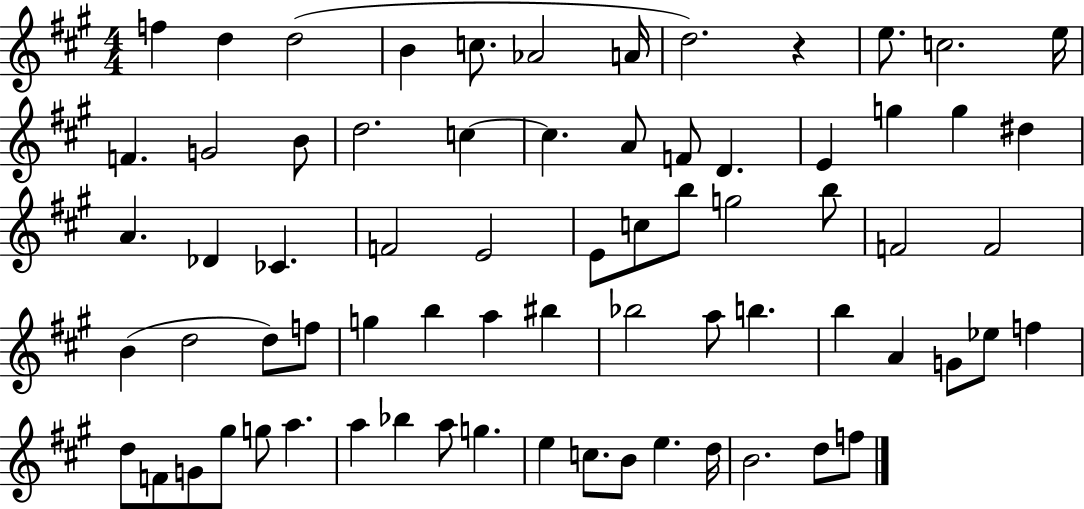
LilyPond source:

{
  \clef treble
  \numericTimeSignature
  \time 4/4
  \key a \major
  f''4 d''4 d''2( | b'4 c''8. aes'2 a'16 | d''2.) r4 | e''8. c''2. e''16 | \break f'4. g'2 b'8 | d''2. c''4~ | c''4. a'8 f'8 d'4. | e'4 g''4 g''4 dis''4 | \break a'4. des'4 ces'4. | f'2 e'2 | e'8 c''8 b''8 g''2 b''8 | f'2 f'2 | \break b'4( d''2 d''8) f''8 | g''4 b''4 a''4 bis''4 | bes''2 a''8 b''4. | b''4 a'4 g'8 ees''8 f''4 | \break d''8 f'8 g'8 gis''8 g''8 a''4. | a''4 bes''4 a''8 g''4. | e''4 c''8. b'8 e''4. d''16 | b'2. d''8 f''8 | \break \bar "|."
}